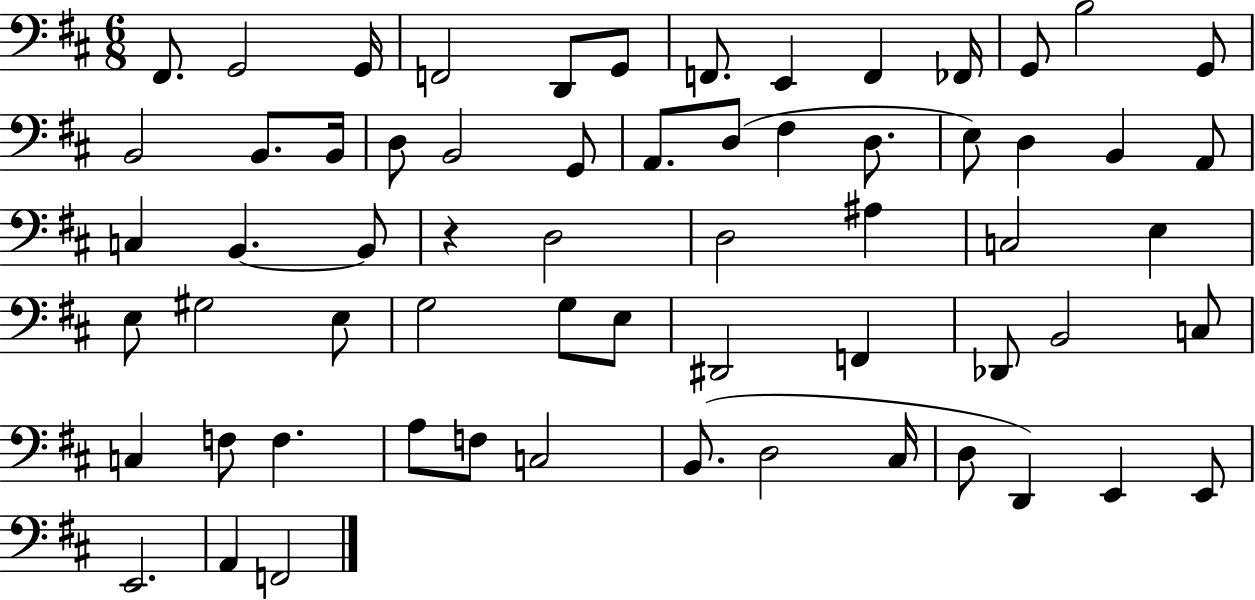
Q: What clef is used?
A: bass